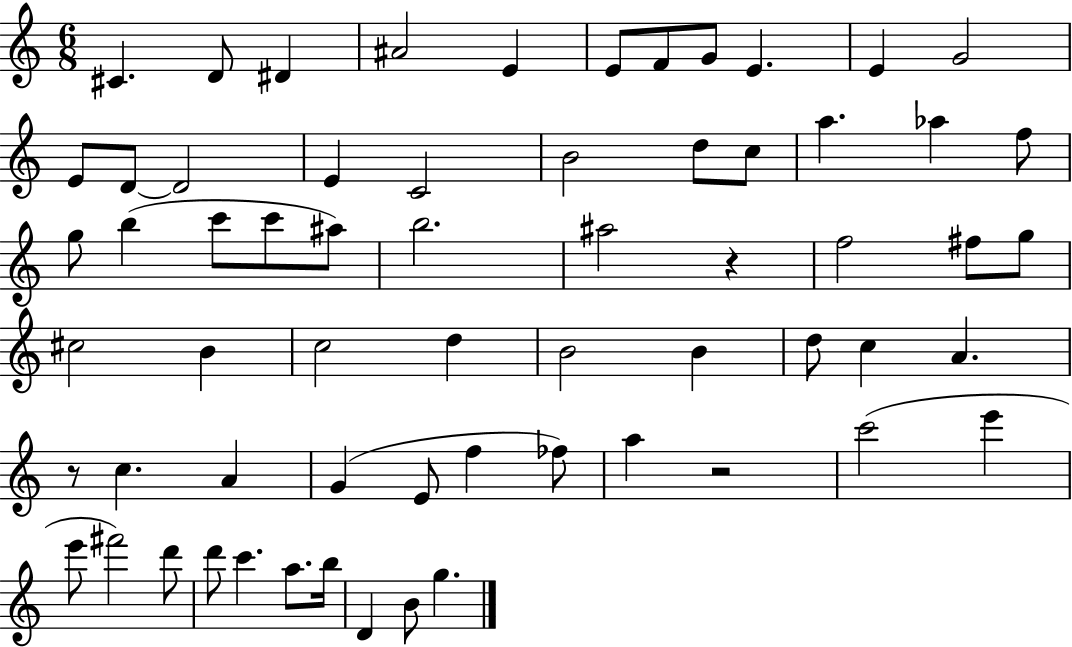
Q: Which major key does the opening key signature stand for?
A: C major